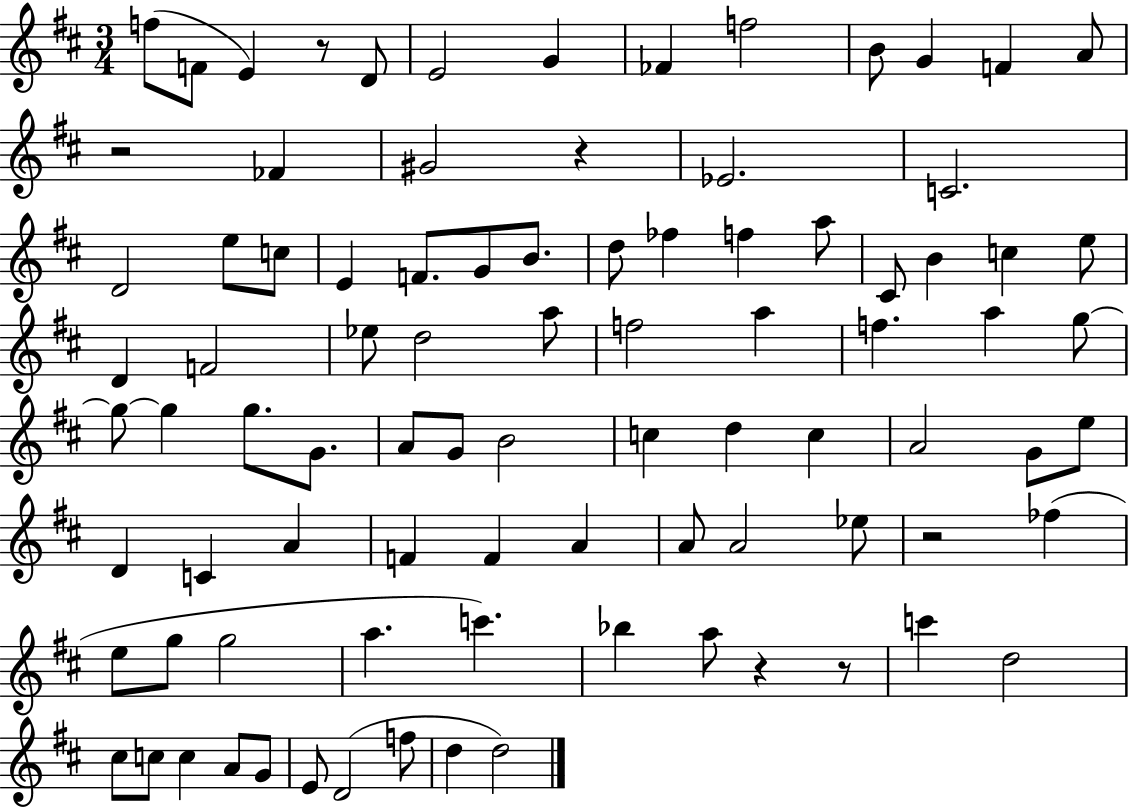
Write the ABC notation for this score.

X:1
T:
M:3/4
L:1/8
K:D
(=f =F E2) z D | E4 G2 | _F2 =f4 | B G2 =F2 A |
z4 _F2 | ^G4 z2 | _E6 | =C6 |
D4 e =c | E2 =F3/2 G B3/2 | d _f2 =f2 a | C B2 =c2 e |
D2 =F4 | _e d4 a | =f4 a2 | =f3 a2 g- |
g- g2 g3/2 G3/2 | A G B4 | =c2 d2 =c2 | A4 G e |
D2 =C2 A2 | =F2 =F2 A2 | A A4 _e | z4 (_f2 |
e g g4 | a3 =c'3) | _b2 a z2 z | =c'2 d4 |
c =c =c2 A G | E (D4 =f | d2 d4) |]